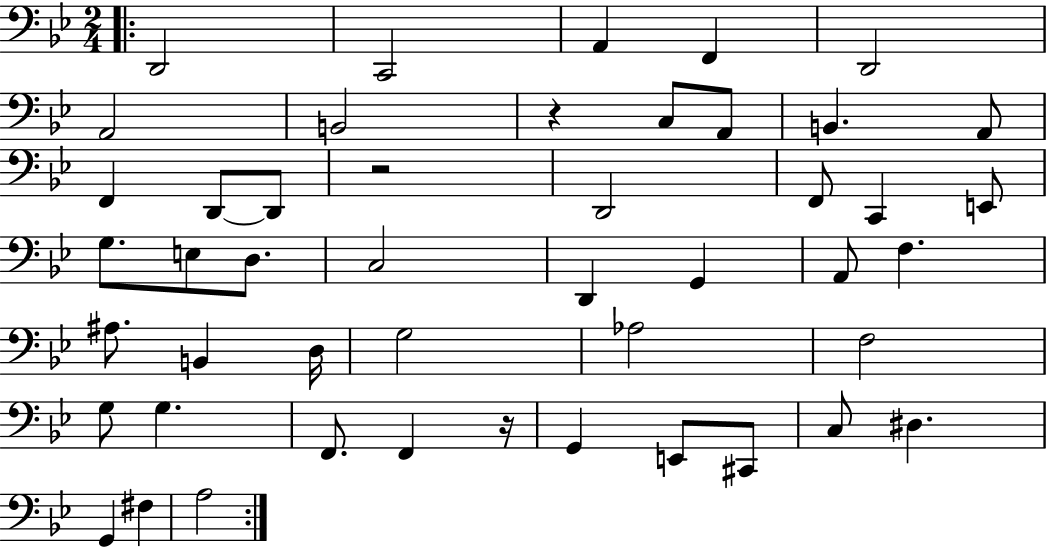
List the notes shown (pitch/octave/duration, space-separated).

D2/h C2/h A2/q F2/q D2/h A2/h B2/h R/q C3/e A2/e B2/q. A2/e F2/q D2/e D2/e R/h D2/h F2/e C2/q E2/e G3/e. E3/e D3/e. C3/h D2/q G2/q A2/e F3/q. A#3/e. B2/q D3/s G3/h Ab3/h F3/h G3/e G3/q. F2/e. F2/q R/s G2/q E2/e C#2/e C3/e D#3/q. G2/q F#3/q A3/h